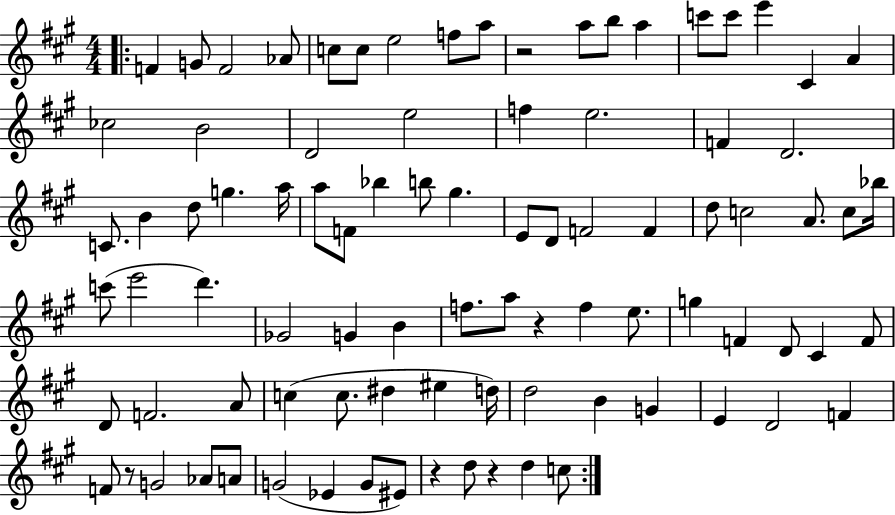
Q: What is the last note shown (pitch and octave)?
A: C5